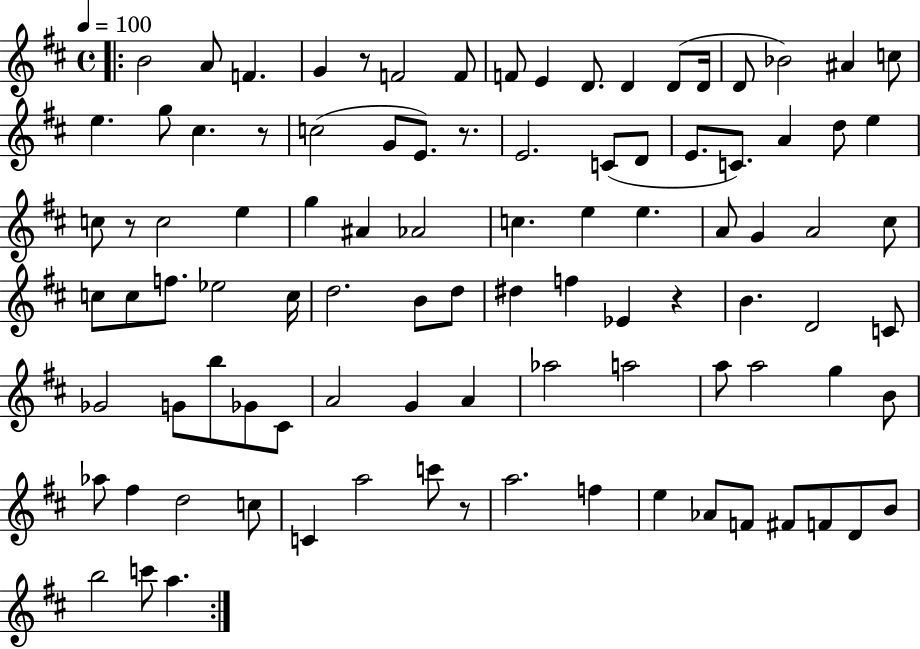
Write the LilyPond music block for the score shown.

{
  \clef treble
  \time 4/4
  \defaultTimeSignature
  \key d \major
  \tempo 4 = 100
  \repeat volta 2 { \bar ".|:" b'2 a'8 f'4. | g'4 r8 f'2 f'8 | f'8 e'4 d'8. d'4 d'8( d'16 | d'8 bes'2) ais'4 c''8 | \break e''4. g''8 cis''4. r8 | c''2( g'8 e'8.) r8. | e'2. c'8( d'8 | e'8. c'8.) a'4 d''8 e''4 | \break c''8 r8 c''2 e''4 | g''4 ais'4 aes'2 | c''4. e''4 e''4. | a'8 g'4 a'2 cis''8 | \break c''8 c''8 f''8. ees''2 c''16 | d''2. b'8 d''8 | dis''4 f''4 ees'4 r4 | b'4. d'2 c'8 | \break ges'2 g'8 b''8 ges'8 cis'8 | a'2 g'4 a'4 | aes''2 a''2 | a''8 a''2 g''4 b'8 | \break aes''8 fis''4 d''2 c''8 | c'4 a''2 c'''8 r8 | a''2. f''4 | e''4 aes'8 f'8 fis'8 f'8 d'8 b'8 | \break b''2 c'''8 a''4. | }
}